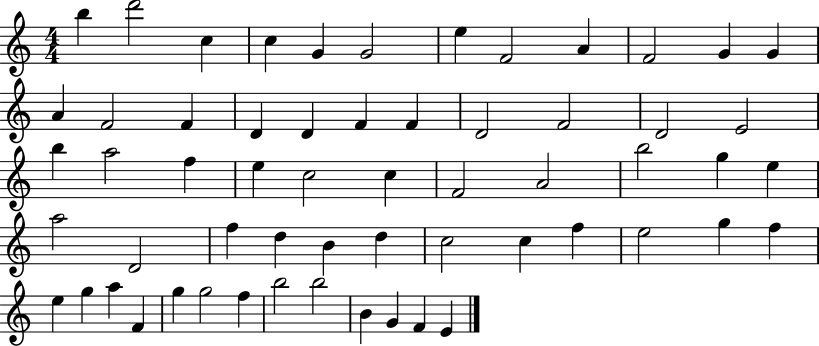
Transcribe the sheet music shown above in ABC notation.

X:1
T:
M:4/4
L:1/8
K:C
b2 d'4 c2 | c2 G2 G4 | e2 F4 A2 | F4 G2 G2 |
A2 F4 F2 | D2 D2 F2 F2 | D4 F4 | D4 E4 |
b2 a4 f2 | e2 c4 c2 | F4 A4 | b4 g2 e2 |
a4 D4 | f2 d2 B2 d2 | c4 c2 f2 | e4 g2 f2 |
e2 g2 a2 F2 | g2 g4 f2 | b4 b4 | B2 G2 F2 E2 |]